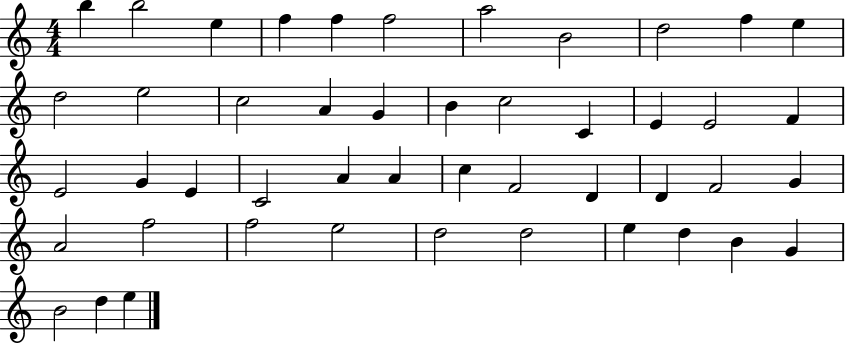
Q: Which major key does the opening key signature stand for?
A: C major